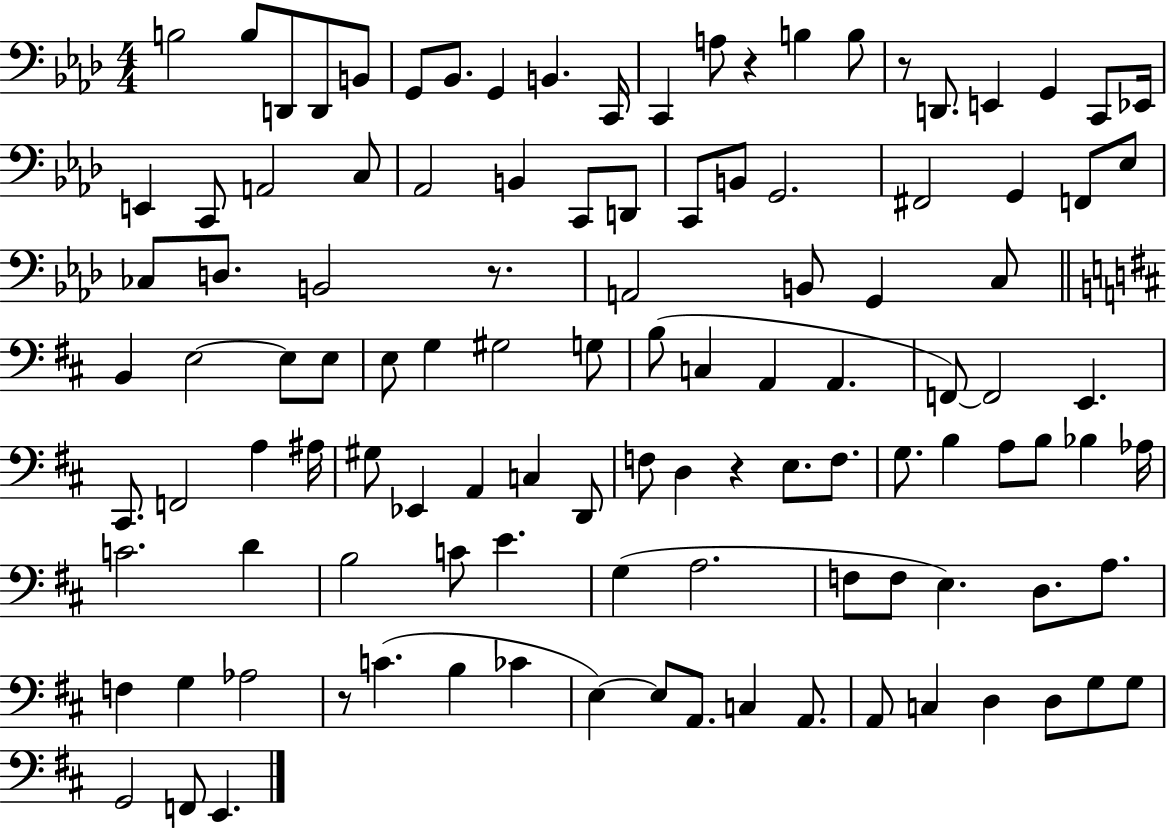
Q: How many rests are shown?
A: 5